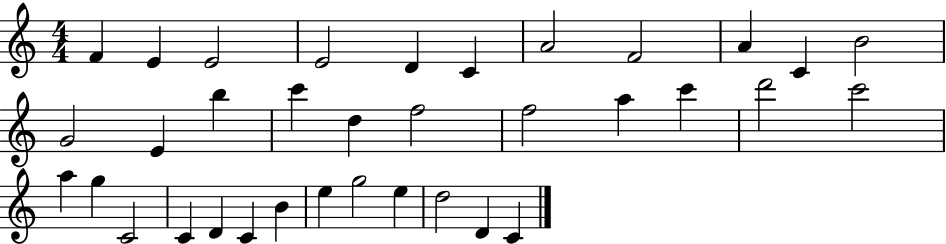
X:1
T:
M:4/4
L:1/8
K:C
F2 E2 E4 | E4 D2 C2 | A4 F4 | A2 C2 B4 |
G4 E2 b2 | c'2 d2 f4 | f4 a2 c'2 | d'4 c'4 |
a2 g2 C4 | C2 D2 C2 B2 | e2 g4 e2 | d4 D2 C2 |]